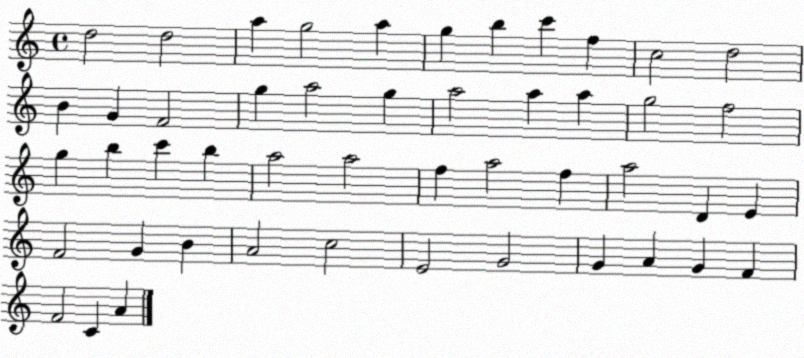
X:1
T:
M:C
L:1/8
K:C
d4 d4 | a2 g4 a2 | g2 b2 c'2 f2 | c4 d4 |
B2 G2 F4 | g2 a4 g2 | a4 a2 a2 | g4 f4 |
g2 b2 c'2 b2 | a4 a4 | f2 a4 f2 | a4 D2 E2 |
F4 G2 B2 | A4 c4 | E4 G4 | G2 A2 G2 F2 |
F4 C2 A2 |]